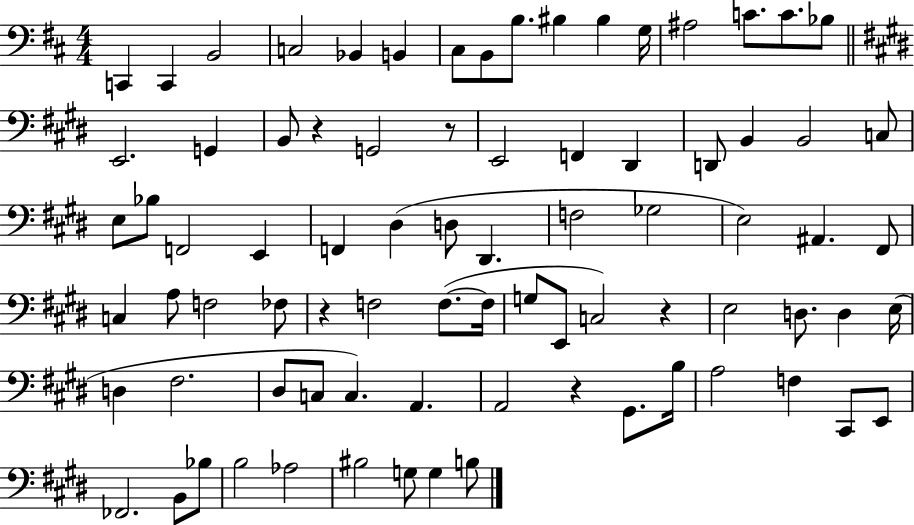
X:1
T:
M:4/4
L:1/8
K:D clef=bass
=C,,2 =C,,2 B,,4 | =C,4 _B,,2 =B,,2 | C, B,, B,3/2 ^B,2 ^B,2 G,/2 | ^A,4 =C3/2 =C3/2 _B, ||
K:E clef=bass
E,,6 =G,,2 | B,, z2 =G,,4 z | E,,4 =F,,2 D,,2 | =D,, B,,2 B,,4 =C, |
E, _B, =F,,4 E,,2 | =F,,2 (D,2 =D, ^D,,3 | =F,4 _G,4 | E,4) ^A,,3 F,, |
=C,2 A, =F,4 _F, | z2 =F,4 (=F,3/2- =F,/2 | =G, E,, =C,4) z2 | E,4 =D,3/2 =D,2 (E,/2 |
=D,2 F,6 | D, =C, =C,3) A,,3 | A,,4 z2 G,,3/2 B,/2 | A,4 =F,2 C,, E,, |
_F,,6 B,, _B, | B,4 _A,4 | ^B,4 =G, =G,2 =B, |]